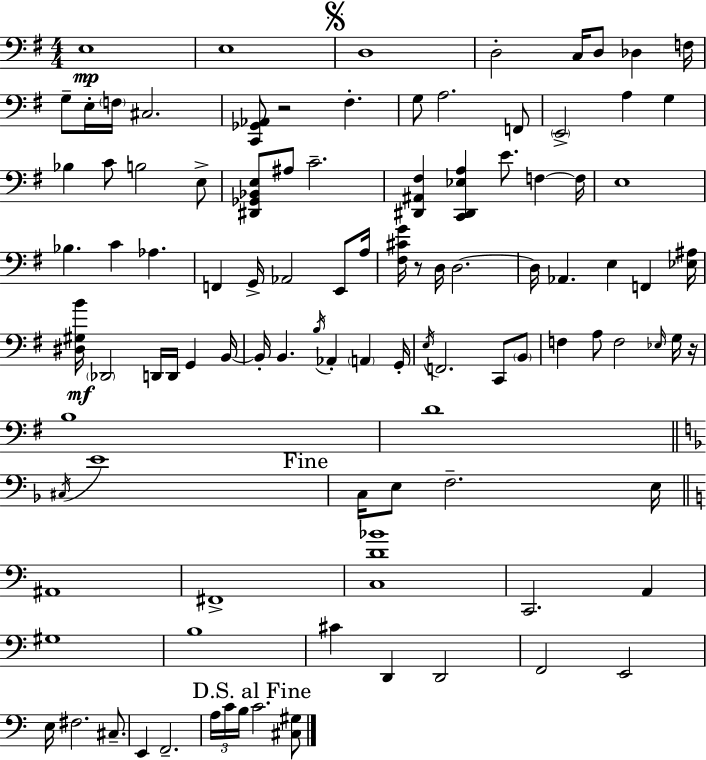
X:1
T:
M:4/4
L:1/8
K:Em clef=bass
!mp!E,8 | E,8 !segno!| D,8 | .D,4 C,/2 D, _D,2 =F,/2 |
!tenuto!G, .E,/2 =F,/2 ^C,6 | [C,,_G,,_A,,] z4 .F,3 | G, A,6 =F,, | !accent!E,,4 A,2 G,2 |
_B,2 C =B,4 !accent!E, | [^D,,_G,,_B,,E,] ^A, !tenuto!C6 | [^D,,^A,,F,]2 [C,,^D,,_E,=A,]2 =E3/2 =F,2- =F,/2 | E,8 |
_B,3 C2 _A,3 | =F,,2 !accent!G,,/2 _A,,4 E,, =A,/2 | [F,^CG]/2 z D,/2 D,6- | D,/2 _A,,3 E,2 =F,,2 [_E,^A,]/2 |
!mf![^D,^G,B]/2 _D,,4 =D,,/2 =D,,/2 =G,,2 B,,/2- | .B,,/2 B,,3 {/B,/2} ._A,,2 =A,,2 .G,,/2 | {/E,/2} =F,,6 C,, B,, | =F,2 A, =F,4 {_E,/2} G,/2 z/2 |
B,8 | D8 ||
K:Dm clef=bass
{/^C,/2} E8 "^Fine"| C,/2 E, !tenuto!F,6 E,/2 ||
K:C clef=bass
^A,,8 | !accent!^F,,8 | [C,D_B]8 | C,,6 A,,2 |
^G,8 | B,8 | ^C2 D,,2 D,,4 | F,,4 E,,4 |
E,/2 ^F,6 !tenuto!^C,3/2 | E,,2 !tenuto!F,,6 | (3A,/2 C/2 B,/2 C6 [^C,^G,] "^D.S. al Fine"|]